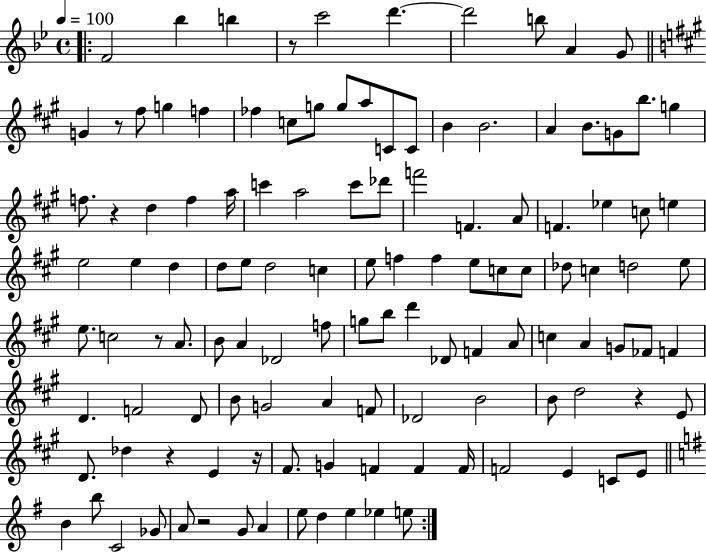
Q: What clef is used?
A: treble